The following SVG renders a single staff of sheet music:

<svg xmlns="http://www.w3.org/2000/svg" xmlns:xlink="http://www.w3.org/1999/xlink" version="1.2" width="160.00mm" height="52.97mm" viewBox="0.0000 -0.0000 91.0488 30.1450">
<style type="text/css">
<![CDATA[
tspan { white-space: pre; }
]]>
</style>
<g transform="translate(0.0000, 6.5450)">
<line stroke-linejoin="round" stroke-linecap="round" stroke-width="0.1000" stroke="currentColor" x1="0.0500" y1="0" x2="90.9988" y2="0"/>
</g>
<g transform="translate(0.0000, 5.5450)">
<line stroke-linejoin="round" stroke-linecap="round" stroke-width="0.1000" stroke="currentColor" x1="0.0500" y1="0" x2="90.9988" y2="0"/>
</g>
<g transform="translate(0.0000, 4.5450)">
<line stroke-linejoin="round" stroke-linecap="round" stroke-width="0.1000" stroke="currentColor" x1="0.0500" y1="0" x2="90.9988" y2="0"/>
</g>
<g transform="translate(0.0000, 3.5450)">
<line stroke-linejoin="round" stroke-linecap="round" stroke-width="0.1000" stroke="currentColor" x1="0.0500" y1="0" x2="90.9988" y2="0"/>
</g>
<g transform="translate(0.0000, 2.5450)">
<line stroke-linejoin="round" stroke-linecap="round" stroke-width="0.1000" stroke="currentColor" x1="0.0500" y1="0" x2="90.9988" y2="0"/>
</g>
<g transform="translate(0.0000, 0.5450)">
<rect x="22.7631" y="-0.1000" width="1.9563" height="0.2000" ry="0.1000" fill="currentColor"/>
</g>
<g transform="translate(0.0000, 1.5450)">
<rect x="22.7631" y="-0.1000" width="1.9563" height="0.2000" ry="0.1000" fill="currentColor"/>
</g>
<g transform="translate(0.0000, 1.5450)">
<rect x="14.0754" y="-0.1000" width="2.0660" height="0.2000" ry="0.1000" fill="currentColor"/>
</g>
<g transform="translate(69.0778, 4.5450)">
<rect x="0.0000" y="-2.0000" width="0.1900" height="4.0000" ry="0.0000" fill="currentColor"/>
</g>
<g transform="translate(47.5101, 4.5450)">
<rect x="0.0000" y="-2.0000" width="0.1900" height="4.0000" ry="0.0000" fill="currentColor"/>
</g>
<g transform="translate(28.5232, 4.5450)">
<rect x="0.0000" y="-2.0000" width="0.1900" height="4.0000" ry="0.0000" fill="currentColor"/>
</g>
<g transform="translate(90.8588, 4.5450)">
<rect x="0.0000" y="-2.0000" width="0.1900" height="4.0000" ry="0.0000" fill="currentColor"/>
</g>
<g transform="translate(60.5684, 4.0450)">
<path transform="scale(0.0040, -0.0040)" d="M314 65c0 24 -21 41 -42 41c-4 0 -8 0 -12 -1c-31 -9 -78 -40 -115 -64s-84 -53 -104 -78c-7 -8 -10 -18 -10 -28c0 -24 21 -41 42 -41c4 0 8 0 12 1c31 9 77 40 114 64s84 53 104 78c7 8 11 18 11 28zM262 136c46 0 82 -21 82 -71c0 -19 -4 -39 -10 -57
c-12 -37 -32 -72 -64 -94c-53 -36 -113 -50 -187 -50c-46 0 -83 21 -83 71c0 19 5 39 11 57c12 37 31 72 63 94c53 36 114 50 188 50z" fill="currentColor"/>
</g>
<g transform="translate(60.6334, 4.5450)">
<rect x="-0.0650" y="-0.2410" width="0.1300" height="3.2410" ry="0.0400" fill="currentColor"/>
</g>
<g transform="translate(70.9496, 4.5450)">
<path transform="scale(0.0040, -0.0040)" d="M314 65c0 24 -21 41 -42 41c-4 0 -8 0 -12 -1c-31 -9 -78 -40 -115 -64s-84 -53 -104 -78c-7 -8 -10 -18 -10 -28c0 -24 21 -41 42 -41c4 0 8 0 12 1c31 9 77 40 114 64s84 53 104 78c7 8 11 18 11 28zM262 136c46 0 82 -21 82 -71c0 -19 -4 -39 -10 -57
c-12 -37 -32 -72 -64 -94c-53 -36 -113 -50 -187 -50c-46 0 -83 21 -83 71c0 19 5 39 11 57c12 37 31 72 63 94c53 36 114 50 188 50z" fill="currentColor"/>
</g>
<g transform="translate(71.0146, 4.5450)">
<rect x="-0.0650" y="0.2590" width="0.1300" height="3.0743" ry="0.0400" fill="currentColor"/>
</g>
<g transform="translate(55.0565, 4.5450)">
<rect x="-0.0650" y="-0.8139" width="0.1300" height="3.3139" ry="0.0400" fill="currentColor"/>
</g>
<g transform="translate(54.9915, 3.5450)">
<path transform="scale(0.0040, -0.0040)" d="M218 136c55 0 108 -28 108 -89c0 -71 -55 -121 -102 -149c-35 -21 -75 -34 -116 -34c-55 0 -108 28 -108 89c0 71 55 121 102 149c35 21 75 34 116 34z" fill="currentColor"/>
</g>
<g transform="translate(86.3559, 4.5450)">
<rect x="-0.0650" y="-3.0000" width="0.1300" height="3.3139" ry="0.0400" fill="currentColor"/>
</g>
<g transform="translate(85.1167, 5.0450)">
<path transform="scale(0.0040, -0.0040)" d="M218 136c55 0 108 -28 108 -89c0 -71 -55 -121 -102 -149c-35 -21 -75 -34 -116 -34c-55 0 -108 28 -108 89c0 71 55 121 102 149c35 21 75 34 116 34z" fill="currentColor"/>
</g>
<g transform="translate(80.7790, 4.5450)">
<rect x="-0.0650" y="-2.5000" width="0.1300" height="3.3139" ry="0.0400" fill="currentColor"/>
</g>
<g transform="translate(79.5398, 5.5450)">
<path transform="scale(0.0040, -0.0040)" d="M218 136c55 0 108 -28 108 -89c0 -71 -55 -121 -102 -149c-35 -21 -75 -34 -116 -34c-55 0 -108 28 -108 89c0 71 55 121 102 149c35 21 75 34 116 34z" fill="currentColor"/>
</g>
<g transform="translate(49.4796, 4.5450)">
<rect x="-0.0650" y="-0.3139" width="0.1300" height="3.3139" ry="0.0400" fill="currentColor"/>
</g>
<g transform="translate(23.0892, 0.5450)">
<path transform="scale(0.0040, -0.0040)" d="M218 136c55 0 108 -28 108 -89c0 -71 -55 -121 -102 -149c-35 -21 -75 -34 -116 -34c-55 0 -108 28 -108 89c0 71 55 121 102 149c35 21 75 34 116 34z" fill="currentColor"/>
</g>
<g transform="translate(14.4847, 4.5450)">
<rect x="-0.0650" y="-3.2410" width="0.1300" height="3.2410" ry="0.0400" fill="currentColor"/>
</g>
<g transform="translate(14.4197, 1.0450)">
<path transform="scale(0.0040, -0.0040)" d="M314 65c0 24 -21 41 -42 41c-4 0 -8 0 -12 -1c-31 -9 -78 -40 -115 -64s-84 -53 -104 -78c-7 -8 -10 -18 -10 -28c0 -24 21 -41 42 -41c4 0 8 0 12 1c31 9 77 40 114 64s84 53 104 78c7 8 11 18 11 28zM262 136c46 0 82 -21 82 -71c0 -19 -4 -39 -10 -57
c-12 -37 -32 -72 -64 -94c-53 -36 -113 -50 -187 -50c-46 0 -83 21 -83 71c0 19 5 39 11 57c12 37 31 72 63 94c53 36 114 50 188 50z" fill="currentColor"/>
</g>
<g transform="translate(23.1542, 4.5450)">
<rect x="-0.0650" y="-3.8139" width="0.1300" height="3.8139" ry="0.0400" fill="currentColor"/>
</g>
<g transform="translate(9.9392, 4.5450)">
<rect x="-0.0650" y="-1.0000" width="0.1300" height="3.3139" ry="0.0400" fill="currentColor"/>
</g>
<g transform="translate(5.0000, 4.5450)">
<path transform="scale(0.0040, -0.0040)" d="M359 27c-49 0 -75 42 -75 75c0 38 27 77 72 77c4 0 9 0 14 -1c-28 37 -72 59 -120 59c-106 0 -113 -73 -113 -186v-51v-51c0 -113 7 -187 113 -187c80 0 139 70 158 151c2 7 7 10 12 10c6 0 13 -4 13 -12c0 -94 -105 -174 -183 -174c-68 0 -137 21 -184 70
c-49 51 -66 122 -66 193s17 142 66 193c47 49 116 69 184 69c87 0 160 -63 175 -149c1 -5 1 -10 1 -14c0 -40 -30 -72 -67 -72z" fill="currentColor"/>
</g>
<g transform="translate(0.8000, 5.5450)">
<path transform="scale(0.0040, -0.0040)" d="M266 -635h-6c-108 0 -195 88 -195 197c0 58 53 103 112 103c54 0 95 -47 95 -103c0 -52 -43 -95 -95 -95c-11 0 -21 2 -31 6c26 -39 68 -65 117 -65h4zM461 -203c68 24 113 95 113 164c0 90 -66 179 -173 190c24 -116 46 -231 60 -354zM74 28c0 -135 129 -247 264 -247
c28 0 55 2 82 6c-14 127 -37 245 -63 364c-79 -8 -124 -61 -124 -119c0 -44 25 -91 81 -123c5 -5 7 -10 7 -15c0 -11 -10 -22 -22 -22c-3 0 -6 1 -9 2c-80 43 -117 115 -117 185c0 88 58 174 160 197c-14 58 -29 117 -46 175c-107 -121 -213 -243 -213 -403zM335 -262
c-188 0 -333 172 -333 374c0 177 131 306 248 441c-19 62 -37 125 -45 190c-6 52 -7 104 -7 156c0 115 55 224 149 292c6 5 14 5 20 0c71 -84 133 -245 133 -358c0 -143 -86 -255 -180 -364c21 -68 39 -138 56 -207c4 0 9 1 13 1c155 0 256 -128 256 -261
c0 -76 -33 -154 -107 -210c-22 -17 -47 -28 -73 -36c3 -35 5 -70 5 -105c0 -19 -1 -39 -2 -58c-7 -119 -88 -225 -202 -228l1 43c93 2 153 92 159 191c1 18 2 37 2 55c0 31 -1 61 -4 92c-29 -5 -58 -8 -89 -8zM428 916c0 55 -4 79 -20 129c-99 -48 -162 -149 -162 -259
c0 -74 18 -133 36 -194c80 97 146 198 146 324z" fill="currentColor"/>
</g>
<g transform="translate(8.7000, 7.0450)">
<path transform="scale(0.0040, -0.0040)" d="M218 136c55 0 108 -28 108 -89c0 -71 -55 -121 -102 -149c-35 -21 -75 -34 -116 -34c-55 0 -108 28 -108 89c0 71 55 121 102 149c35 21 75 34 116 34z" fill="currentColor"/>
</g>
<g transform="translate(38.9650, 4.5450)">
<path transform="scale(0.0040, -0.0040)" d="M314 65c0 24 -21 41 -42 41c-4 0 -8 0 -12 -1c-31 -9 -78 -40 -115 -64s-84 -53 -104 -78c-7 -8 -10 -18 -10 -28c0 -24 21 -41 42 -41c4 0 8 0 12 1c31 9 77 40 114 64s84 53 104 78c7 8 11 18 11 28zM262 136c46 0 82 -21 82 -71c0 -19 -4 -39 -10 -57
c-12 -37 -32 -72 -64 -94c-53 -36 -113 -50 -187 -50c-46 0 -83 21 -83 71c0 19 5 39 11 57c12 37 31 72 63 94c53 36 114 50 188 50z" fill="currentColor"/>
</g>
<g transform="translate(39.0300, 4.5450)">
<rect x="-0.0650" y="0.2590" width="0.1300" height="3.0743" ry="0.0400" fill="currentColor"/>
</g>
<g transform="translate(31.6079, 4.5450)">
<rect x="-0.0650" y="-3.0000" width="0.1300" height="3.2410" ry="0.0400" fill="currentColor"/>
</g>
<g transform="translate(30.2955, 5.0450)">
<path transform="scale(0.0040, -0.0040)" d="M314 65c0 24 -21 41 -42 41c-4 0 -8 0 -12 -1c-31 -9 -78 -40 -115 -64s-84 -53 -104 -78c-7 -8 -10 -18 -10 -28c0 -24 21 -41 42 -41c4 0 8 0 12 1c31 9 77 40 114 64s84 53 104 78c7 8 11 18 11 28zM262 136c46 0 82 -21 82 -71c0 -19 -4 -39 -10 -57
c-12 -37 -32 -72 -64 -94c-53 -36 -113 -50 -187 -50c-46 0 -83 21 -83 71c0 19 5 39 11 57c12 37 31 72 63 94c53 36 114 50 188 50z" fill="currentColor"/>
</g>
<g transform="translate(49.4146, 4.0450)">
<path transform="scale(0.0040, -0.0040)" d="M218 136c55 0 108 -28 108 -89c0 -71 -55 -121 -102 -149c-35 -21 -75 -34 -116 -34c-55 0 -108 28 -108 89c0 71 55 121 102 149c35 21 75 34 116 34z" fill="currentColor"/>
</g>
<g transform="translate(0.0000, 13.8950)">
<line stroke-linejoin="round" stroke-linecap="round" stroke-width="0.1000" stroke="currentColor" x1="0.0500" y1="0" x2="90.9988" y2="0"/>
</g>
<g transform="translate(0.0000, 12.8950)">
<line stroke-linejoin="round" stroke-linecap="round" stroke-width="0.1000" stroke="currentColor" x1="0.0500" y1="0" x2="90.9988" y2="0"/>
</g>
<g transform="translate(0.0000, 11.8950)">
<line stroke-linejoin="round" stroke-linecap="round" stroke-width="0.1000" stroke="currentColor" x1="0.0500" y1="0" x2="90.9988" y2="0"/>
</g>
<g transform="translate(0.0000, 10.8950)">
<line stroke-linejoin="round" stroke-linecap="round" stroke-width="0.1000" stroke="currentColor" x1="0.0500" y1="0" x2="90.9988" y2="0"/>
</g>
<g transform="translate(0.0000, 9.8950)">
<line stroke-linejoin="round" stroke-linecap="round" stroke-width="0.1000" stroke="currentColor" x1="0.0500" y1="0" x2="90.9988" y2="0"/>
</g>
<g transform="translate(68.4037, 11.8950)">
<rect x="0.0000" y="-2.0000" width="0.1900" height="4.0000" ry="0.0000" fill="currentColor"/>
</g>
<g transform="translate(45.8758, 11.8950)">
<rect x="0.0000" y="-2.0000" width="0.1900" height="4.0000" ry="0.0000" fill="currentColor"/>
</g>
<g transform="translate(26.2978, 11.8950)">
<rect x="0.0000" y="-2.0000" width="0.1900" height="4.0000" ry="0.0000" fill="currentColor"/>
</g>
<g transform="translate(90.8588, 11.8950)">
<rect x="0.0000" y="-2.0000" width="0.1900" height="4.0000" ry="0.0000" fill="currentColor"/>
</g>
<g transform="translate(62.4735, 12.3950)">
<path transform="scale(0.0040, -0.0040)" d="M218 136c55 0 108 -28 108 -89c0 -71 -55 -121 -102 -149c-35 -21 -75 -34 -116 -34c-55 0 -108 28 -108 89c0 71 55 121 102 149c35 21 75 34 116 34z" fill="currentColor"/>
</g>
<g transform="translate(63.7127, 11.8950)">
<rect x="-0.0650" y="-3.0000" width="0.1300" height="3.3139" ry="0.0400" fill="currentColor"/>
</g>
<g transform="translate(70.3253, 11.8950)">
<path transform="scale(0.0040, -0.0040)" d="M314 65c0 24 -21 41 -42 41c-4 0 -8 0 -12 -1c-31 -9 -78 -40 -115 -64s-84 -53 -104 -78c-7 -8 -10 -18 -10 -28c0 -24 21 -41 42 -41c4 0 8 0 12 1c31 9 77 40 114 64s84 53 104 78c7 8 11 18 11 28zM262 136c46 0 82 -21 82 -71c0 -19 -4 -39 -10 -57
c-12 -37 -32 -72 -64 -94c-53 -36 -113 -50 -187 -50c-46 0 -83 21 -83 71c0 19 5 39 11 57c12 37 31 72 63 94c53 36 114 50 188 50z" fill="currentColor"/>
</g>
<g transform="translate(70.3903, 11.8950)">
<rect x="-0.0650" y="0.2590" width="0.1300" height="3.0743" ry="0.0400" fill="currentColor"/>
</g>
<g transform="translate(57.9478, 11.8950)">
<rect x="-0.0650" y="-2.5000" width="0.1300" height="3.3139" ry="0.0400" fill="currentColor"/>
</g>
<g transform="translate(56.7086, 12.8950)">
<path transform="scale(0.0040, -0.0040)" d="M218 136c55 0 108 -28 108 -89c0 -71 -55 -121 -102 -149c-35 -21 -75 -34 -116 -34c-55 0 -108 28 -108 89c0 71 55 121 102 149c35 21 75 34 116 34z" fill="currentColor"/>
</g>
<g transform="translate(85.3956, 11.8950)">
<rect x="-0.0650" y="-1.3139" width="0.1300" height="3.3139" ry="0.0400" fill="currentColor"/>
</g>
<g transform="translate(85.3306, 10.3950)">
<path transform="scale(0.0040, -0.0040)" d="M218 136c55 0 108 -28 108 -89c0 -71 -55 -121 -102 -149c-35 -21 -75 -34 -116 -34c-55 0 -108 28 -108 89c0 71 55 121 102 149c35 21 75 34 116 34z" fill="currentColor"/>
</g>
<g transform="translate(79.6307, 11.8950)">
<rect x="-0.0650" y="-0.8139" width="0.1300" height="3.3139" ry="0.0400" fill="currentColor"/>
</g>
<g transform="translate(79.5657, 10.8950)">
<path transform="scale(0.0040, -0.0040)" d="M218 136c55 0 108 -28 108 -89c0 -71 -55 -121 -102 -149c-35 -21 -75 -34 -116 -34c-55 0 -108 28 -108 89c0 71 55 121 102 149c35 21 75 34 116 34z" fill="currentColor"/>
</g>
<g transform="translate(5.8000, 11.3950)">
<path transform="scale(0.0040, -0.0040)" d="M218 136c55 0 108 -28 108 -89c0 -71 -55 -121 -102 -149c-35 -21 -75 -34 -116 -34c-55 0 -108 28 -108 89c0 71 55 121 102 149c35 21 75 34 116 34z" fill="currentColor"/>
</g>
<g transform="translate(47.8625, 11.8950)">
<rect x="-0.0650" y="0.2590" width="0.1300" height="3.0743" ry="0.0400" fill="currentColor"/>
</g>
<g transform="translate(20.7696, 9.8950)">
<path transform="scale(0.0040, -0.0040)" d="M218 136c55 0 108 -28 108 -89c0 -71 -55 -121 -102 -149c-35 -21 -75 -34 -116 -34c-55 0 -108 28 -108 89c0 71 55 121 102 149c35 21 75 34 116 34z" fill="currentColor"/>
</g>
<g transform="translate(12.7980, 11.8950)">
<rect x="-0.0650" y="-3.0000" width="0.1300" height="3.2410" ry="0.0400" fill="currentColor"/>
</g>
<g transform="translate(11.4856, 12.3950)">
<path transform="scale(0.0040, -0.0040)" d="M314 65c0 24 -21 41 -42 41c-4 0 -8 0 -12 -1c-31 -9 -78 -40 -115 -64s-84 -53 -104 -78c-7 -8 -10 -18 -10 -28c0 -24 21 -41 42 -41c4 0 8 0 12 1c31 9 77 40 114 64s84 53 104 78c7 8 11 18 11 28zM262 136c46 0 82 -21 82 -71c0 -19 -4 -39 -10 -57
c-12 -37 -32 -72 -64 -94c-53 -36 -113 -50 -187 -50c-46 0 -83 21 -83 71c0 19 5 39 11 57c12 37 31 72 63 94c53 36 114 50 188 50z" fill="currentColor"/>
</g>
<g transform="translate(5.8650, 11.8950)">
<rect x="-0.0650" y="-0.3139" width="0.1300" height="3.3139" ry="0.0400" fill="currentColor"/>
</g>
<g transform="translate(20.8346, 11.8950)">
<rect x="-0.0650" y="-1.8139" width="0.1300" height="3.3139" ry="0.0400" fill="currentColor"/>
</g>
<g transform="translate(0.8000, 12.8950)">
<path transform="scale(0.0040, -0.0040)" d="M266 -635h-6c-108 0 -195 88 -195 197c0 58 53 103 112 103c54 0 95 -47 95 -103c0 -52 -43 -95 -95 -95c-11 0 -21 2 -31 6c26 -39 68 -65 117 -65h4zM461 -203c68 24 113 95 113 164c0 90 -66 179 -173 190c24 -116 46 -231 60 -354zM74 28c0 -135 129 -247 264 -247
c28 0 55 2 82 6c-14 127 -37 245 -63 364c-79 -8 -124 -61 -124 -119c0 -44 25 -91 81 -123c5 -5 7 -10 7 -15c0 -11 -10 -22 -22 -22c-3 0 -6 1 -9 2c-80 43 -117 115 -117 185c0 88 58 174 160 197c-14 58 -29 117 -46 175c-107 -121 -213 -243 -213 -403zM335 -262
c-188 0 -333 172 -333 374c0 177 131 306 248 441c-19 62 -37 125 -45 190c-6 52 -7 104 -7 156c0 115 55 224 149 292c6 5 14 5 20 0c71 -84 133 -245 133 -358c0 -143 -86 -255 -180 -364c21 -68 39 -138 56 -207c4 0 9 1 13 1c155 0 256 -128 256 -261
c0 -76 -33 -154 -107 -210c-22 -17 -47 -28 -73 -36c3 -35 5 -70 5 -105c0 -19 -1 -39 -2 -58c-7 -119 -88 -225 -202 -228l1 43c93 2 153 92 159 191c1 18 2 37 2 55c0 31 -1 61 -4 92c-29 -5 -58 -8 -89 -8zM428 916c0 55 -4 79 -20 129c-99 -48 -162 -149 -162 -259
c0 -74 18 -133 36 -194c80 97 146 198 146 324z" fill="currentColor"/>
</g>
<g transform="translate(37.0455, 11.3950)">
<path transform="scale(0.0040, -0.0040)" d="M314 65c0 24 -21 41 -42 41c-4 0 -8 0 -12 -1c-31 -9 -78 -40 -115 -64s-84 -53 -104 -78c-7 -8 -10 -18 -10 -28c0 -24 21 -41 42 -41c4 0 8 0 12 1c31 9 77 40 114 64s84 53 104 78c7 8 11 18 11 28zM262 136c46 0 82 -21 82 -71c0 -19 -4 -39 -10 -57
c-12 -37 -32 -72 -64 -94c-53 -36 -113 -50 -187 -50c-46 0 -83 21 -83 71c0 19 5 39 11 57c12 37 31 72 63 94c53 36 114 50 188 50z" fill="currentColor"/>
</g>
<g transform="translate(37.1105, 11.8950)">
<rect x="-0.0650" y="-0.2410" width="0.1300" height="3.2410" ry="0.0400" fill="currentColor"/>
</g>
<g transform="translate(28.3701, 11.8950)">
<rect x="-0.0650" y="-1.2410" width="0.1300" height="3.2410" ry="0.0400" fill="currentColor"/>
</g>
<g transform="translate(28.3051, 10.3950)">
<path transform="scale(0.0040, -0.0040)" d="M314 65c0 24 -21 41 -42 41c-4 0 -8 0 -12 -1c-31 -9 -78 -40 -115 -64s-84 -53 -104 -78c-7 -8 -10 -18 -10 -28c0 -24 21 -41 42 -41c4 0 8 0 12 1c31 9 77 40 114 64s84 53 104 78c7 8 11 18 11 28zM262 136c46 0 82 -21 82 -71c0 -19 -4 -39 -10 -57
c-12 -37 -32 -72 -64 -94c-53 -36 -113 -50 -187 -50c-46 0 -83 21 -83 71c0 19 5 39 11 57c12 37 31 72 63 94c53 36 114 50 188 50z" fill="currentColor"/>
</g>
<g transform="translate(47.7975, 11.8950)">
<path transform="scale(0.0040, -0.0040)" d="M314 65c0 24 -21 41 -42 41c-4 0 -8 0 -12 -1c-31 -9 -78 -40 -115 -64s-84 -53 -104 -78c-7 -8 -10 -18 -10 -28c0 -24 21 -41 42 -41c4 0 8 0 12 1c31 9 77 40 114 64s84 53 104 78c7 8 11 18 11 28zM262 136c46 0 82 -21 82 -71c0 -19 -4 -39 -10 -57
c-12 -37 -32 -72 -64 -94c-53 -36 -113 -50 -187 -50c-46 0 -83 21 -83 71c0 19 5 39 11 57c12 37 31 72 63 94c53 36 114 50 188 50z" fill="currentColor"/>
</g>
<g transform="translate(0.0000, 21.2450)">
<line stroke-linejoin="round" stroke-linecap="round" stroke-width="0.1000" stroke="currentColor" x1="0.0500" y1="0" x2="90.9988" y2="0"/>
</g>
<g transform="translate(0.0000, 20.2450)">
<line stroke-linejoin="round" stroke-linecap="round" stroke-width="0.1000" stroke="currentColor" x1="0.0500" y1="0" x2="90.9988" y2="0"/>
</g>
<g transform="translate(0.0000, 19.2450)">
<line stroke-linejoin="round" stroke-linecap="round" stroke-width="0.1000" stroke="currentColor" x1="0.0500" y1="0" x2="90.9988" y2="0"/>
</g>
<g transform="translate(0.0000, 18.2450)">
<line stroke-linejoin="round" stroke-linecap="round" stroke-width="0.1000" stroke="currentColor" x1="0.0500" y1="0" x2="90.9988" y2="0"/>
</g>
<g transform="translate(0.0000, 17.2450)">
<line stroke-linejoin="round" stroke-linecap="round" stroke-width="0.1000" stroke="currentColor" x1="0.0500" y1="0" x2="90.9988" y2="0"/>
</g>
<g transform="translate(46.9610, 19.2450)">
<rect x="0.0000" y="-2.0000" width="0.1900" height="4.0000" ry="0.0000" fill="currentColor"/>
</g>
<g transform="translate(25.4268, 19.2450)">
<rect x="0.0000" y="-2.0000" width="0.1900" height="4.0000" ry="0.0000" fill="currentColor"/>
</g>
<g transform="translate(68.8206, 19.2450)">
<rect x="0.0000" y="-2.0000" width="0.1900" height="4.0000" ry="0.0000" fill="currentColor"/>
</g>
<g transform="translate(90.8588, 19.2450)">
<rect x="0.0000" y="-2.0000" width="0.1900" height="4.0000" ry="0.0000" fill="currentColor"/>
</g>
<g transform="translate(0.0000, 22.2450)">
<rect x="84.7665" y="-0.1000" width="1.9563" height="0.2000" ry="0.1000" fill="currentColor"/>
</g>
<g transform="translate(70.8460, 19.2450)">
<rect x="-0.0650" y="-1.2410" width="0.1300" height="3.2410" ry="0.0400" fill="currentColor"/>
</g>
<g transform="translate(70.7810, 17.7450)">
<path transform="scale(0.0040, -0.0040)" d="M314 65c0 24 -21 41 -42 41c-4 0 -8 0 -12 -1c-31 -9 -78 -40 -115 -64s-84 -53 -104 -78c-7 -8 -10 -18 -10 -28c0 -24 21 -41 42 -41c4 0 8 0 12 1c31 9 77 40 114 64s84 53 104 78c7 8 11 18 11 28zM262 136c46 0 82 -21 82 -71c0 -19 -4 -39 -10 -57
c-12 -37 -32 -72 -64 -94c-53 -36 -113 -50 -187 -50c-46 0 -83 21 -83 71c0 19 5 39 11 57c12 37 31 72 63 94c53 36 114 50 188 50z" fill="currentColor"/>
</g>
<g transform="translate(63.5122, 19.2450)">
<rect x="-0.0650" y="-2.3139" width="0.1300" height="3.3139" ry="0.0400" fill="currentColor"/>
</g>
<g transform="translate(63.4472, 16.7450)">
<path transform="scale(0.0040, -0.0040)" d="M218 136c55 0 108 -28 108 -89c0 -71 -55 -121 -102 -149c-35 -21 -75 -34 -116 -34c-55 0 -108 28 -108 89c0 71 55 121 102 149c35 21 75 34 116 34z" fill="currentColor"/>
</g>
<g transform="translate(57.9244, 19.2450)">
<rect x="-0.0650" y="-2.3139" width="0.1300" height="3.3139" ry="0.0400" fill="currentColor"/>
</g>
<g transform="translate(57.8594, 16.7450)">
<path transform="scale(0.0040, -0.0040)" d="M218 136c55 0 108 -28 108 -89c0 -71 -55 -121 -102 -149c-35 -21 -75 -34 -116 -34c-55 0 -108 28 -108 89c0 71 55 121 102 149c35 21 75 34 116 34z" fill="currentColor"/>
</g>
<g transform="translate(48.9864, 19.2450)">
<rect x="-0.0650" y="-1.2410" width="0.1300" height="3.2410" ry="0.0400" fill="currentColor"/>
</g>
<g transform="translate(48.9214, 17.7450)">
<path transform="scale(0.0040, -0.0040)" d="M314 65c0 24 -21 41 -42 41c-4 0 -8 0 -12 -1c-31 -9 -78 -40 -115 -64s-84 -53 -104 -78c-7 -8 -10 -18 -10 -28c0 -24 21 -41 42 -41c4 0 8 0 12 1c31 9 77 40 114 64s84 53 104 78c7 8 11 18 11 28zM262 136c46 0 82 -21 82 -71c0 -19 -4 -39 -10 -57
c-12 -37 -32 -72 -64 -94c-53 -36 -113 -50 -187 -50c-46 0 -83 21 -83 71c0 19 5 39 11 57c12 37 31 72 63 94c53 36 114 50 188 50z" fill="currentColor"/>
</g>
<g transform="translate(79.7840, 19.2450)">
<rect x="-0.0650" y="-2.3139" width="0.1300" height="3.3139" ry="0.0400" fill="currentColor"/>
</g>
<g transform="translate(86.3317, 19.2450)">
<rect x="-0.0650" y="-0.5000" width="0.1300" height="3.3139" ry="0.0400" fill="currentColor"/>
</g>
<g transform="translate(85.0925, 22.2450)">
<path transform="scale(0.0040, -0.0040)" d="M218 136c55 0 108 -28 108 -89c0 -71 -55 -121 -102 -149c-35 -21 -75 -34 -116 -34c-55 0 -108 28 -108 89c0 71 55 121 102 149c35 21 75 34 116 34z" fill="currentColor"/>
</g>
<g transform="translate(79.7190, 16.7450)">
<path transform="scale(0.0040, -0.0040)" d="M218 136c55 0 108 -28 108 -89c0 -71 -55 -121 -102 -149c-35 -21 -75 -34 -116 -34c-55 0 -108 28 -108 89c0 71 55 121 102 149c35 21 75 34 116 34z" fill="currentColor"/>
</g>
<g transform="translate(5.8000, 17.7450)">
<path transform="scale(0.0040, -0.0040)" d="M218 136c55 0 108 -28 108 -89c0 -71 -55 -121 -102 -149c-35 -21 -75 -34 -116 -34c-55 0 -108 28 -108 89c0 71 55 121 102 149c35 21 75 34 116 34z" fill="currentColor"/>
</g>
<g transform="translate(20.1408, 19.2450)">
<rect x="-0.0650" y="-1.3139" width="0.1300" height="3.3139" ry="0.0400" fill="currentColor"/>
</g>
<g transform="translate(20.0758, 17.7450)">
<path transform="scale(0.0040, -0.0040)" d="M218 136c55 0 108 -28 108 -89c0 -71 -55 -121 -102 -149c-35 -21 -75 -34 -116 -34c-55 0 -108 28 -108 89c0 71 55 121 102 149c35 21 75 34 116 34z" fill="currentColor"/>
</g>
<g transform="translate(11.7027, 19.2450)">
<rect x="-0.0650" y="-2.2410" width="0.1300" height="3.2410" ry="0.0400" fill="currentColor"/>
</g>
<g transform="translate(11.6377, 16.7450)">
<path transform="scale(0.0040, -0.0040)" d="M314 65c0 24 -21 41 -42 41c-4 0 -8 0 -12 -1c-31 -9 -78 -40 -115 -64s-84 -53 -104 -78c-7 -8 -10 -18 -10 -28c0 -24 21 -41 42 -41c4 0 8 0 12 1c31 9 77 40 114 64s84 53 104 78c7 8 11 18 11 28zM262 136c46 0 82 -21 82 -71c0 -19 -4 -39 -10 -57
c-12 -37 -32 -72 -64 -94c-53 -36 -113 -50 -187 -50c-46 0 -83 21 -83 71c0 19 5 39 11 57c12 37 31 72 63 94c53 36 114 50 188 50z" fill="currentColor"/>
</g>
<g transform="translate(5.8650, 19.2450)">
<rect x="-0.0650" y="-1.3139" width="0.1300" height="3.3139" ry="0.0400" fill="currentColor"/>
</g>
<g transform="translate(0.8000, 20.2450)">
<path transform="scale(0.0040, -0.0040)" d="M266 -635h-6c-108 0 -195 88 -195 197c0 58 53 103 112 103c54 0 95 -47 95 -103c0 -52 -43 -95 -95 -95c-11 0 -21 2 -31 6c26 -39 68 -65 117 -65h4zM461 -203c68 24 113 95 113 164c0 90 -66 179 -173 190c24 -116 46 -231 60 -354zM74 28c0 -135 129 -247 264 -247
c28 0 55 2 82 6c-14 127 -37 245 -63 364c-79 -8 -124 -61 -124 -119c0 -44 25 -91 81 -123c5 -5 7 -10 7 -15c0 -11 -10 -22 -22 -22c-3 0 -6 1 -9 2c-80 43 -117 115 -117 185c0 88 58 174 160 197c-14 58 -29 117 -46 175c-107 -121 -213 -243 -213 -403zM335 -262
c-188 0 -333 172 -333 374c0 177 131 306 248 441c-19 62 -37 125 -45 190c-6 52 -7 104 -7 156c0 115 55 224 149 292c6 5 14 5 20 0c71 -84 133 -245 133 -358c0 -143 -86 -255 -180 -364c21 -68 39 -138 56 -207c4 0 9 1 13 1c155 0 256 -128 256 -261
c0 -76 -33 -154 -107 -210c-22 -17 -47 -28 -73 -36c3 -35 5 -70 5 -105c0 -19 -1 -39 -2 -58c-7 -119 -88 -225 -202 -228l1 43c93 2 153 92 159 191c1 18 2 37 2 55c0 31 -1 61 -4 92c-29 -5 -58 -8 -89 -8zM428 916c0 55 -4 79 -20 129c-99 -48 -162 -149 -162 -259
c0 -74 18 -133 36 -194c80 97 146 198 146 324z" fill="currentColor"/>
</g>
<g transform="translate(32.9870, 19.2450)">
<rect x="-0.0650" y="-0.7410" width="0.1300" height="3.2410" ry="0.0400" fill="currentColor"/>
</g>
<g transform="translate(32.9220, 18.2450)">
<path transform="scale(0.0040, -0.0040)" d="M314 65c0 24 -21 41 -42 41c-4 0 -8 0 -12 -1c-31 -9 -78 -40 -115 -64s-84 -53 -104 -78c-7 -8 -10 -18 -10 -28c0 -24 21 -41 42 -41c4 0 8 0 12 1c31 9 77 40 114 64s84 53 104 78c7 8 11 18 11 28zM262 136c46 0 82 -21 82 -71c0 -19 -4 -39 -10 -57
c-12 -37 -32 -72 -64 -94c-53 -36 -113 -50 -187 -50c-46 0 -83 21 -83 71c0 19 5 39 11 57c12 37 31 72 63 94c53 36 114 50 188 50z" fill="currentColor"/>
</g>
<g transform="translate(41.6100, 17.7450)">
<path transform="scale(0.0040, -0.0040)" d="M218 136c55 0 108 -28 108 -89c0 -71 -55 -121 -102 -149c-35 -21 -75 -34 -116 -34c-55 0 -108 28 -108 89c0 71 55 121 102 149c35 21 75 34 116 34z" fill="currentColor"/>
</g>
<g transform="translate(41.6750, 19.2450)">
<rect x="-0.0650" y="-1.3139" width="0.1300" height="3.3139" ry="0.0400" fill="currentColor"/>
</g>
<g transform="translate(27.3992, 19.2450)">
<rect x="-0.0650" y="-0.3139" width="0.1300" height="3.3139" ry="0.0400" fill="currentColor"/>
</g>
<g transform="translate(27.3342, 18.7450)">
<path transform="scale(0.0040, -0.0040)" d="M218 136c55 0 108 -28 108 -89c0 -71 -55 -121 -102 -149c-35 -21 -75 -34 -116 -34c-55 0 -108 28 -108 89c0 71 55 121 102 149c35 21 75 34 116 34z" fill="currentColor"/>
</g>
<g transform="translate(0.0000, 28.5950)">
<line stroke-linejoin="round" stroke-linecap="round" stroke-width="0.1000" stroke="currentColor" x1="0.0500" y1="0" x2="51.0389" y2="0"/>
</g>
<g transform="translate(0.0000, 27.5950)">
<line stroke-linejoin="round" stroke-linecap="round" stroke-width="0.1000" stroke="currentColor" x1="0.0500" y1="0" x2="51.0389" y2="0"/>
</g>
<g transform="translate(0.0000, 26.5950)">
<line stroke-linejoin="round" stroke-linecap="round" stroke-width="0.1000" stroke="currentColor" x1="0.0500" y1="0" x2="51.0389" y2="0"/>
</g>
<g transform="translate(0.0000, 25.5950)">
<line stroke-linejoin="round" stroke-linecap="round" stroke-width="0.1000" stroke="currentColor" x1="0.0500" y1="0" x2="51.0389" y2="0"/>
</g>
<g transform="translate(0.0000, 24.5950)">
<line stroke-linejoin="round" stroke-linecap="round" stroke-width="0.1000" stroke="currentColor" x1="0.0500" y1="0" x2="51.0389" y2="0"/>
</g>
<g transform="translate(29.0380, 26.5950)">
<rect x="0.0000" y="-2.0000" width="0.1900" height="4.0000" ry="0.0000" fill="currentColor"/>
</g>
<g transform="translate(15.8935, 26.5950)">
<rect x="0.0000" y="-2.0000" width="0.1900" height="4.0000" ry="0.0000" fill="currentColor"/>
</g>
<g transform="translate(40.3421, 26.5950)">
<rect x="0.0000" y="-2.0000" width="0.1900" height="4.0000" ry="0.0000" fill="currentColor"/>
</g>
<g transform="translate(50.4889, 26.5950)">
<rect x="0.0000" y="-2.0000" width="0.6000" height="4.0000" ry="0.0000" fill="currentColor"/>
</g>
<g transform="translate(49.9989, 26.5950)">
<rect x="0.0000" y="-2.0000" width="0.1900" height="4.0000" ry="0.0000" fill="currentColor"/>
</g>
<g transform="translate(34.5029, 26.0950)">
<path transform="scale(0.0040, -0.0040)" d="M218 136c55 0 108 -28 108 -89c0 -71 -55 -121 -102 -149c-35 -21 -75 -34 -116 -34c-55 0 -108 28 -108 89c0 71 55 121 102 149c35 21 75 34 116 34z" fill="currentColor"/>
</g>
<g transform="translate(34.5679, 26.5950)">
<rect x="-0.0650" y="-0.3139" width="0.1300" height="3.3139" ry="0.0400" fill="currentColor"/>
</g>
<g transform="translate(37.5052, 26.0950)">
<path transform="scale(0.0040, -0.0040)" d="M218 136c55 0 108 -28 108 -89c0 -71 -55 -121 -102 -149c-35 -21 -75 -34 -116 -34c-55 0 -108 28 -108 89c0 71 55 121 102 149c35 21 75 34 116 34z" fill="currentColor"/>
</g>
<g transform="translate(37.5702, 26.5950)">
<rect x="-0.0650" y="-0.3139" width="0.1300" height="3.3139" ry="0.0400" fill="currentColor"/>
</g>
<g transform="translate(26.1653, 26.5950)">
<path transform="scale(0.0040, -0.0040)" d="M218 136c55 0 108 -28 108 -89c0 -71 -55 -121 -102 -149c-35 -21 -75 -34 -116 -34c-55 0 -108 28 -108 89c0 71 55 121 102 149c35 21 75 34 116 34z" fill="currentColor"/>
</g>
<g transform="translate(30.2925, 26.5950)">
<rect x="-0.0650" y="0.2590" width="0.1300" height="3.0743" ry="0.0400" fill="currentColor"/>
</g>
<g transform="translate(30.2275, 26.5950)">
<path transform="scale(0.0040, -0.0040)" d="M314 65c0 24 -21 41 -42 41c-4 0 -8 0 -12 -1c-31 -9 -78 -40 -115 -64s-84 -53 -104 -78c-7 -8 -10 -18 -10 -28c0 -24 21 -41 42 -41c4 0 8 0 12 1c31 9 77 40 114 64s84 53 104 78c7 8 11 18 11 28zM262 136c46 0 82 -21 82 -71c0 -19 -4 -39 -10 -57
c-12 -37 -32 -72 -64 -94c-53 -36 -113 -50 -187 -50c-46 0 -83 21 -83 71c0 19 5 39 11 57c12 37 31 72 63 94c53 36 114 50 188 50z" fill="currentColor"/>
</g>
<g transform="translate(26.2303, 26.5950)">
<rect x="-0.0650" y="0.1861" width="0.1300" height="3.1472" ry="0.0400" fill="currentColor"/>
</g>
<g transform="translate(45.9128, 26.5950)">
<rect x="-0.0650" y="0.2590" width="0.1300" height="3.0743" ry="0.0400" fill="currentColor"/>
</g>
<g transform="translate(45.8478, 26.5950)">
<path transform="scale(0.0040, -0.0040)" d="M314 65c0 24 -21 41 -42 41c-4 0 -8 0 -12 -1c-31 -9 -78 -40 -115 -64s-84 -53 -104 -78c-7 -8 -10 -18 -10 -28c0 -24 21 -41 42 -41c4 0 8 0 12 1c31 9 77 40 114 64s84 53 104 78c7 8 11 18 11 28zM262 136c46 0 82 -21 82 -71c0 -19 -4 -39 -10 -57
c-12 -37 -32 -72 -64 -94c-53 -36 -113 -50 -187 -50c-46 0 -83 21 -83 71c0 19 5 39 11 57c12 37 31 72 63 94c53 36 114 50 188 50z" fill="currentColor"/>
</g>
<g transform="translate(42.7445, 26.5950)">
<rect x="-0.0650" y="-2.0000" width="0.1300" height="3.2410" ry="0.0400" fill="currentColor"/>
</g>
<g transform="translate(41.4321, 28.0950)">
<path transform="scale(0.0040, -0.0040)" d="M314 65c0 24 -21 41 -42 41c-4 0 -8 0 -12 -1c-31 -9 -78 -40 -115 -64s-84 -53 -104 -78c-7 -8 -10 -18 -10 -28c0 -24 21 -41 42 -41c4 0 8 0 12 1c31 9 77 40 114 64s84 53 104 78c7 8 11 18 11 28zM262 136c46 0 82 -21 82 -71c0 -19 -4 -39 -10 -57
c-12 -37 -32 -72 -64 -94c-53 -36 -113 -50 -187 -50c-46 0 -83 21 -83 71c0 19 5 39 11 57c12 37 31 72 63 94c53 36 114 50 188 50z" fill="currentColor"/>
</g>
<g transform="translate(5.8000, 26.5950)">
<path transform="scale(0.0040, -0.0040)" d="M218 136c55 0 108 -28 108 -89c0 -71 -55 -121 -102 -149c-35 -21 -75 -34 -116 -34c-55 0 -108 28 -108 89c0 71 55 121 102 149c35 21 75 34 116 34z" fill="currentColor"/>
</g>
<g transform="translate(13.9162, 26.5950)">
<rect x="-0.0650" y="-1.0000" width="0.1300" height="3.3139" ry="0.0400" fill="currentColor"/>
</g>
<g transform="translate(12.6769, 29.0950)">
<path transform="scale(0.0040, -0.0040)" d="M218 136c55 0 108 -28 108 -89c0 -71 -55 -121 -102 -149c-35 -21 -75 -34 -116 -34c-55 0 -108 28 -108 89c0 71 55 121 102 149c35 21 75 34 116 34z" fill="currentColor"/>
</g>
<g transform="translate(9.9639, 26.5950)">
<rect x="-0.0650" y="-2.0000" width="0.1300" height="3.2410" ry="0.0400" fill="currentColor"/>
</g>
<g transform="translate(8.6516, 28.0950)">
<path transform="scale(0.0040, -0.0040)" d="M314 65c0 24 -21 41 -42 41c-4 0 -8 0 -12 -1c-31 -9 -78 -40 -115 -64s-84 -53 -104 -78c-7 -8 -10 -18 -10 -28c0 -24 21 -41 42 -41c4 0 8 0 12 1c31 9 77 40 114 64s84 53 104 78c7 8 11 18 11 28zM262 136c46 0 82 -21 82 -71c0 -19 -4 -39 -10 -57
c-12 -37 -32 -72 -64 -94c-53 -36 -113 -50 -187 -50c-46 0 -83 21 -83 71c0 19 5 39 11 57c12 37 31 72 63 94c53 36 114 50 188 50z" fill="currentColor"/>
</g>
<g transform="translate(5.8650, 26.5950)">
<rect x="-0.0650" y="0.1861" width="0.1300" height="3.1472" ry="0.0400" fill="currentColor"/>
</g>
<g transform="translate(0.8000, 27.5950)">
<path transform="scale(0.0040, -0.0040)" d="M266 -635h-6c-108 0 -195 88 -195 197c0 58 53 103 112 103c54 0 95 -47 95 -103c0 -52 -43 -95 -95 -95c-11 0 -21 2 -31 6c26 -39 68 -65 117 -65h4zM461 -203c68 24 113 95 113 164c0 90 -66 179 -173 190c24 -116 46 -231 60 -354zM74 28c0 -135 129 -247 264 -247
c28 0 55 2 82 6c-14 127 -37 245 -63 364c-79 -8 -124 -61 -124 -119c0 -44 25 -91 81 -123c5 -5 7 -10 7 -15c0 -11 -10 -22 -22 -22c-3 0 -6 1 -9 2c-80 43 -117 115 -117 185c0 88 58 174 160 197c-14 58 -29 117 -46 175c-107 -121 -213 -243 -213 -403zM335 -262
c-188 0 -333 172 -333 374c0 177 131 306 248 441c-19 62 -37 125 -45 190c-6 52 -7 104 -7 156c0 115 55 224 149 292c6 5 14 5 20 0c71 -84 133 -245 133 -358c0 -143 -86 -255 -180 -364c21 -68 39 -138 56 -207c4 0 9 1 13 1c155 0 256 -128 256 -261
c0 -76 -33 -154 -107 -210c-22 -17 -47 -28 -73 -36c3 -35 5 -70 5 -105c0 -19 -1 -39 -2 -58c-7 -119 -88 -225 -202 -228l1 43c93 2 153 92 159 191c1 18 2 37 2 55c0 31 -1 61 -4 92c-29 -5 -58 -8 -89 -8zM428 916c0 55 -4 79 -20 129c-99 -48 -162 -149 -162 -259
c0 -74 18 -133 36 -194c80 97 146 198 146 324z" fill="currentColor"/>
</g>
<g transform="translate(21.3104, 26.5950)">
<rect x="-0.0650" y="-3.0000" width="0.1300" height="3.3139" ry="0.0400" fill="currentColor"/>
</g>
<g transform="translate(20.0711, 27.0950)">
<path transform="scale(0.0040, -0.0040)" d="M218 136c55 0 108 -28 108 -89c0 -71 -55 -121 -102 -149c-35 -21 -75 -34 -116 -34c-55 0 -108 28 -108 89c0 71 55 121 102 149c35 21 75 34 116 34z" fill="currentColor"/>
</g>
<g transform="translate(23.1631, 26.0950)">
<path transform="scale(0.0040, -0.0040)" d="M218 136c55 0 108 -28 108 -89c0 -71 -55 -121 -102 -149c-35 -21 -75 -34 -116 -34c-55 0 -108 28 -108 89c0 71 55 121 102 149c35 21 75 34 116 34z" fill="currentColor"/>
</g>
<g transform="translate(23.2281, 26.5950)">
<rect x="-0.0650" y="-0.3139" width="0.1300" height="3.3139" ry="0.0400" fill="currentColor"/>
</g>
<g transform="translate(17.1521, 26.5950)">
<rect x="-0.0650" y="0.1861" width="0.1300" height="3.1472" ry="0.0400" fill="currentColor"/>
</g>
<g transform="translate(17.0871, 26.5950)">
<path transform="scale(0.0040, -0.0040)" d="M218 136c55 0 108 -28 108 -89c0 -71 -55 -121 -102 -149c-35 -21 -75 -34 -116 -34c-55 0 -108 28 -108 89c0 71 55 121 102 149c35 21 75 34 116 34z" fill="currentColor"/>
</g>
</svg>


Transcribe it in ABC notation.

X:1
T:
M:C
L:1/8
K:C
D2 b4 c'2 | A4 B4 | c2 d2 c4 | B4 G2 A2 |
c2 A4 f2 | e4 c4 | B4 G2 A2 | B4 d2 e2 |
e2 g4 e2 | c2 d4 e2 | e4 g2 g2 | e4 g2 C2 |
B2 F4 D2 | B2 A2 c2 B2 | B4 c2 c2 | F4 B4 |]